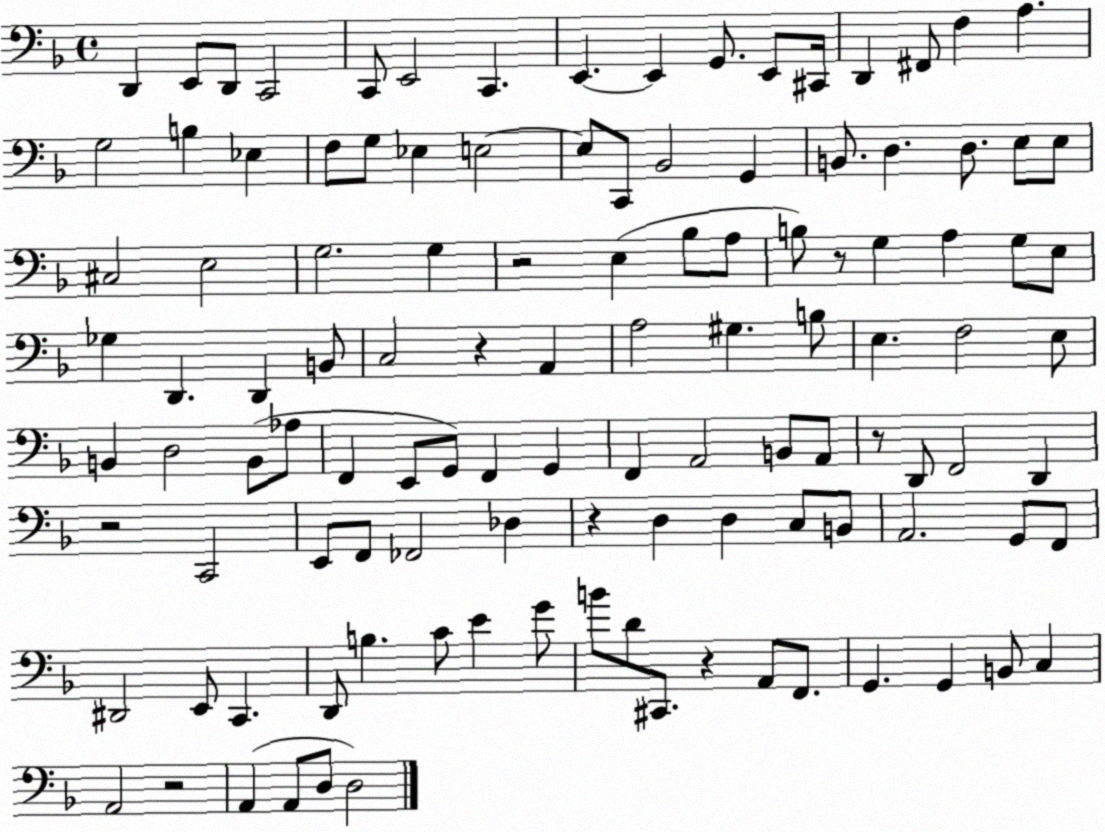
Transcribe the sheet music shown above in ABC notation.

X:1
T:
M:C
L:1/8
K:F clef=bass
D,,2 E,, D,, C,,4 | C,, E,,4 C,,3 | E,,3- E,,2 G,,3/2 E,, ^C,,/2 | D,,2 ^F,, =F,2 A,3 |
G,4 =B,2 _E,2 | F, G, _E,2 =E,4- | E, C,, B,,4 G,,2 | =B,,3/2 D,3 D,3/2 E, E, |
^C,4 E,4 | G,6 G,2 | z4 (E,2 B, A, | =B,) z G,2 A,2 G, E, |
_G,2 D,,3 D,,2 =B,, | C,4 z2 A,,2 | A,4 ^G,3 =B, | E,3 F,4 E, |
=B,,2 D,4 (=B,, _A, | F,,2 E,, G,,) F,,2 G,,2 | F,,2 A,,4 =B,, A,, | z D,, F,,4 D,,2 |
z4 C,,4 | E,, F,, _F,,4 _D,2 | z2 D,2 D,2 C, =B,, | A,,6 G,, F,, |
^D,,4 E,, C,,3 | D,, =B,3 C E2 G | =B D ^C,,3/2 z2 A,, F,,3/2 | G,,3 G,,2 =B,, C,2 |
A,,4 z4 | (A,,2 A,, D, D,4) |]